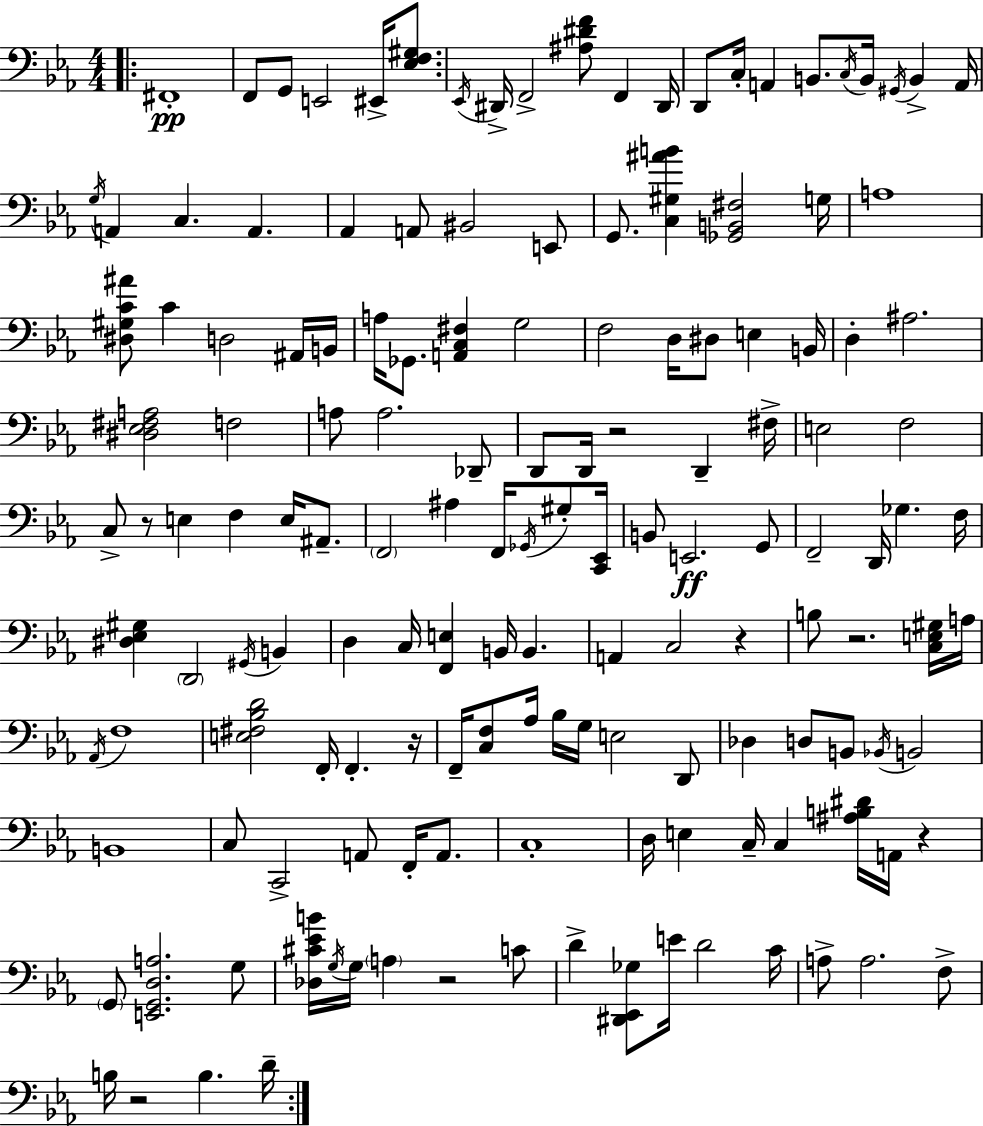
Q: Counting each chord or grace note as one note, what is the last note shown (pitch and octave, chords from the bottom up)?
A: D4